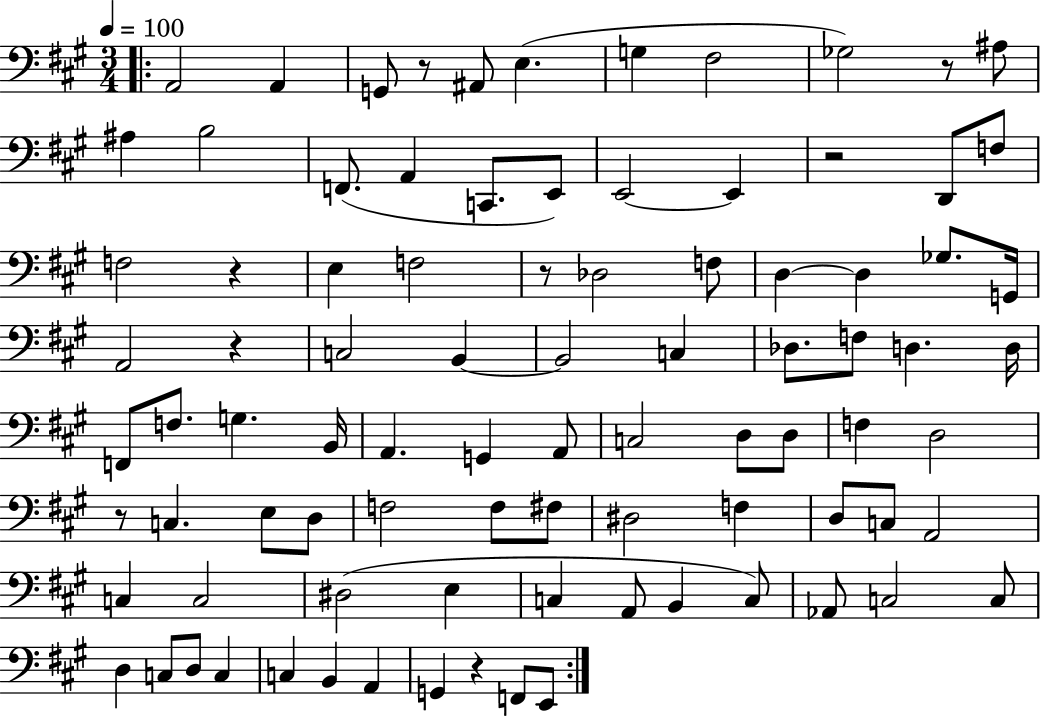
A2/h A2/q G2/e R/e A#2/e E3/q. G3/q F#3/h Gb3/h R/e A#3/e A#3/q B3/h F2/e. A2/q C2/e. E2/e E2/h E2/q R/h D2/e F3/e F3/h R/q E3/q F3/h R/e Db3/h F3/e D3/q D3/q Gb3/e. G2/s A2/h R/q C3/h B2/q B2/h C3/q Db3/e. F3/e D3/q. D3/s F2/e F3/e. G3/q. B2/s A2/q. G2/q A2/e C3/h D3/e D3/e F3/q D3/h R/e C3/q. E3/e D3/e F3/h F3/e F#3/e D#3/h F3/q D3/e C3/e A2/h C3/q C3/h D#3/h E3/q C3/q A2/e B2/q C3/e Ab2/e C3/h C3/e D3/q C3/e D3/e C3/q C3/q B2/q A2/q G2/q R/q F2/e E2/e